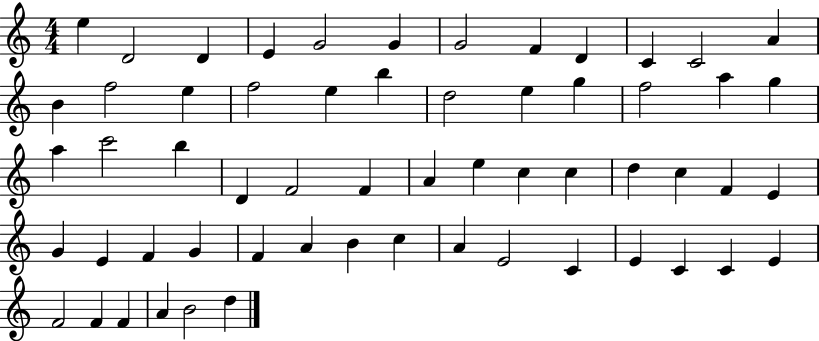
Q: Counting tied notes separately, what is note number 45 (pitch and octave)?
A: B4